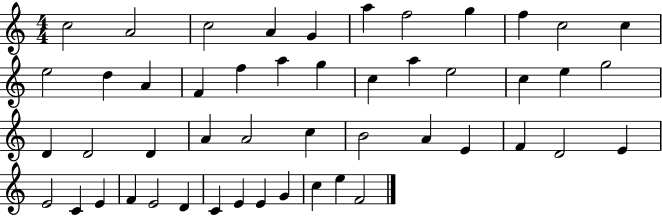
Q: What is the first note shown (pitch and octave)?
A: C5